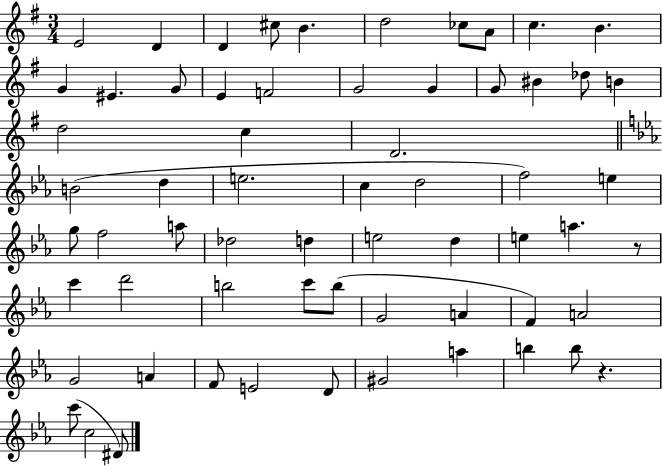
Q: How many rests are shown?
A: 2